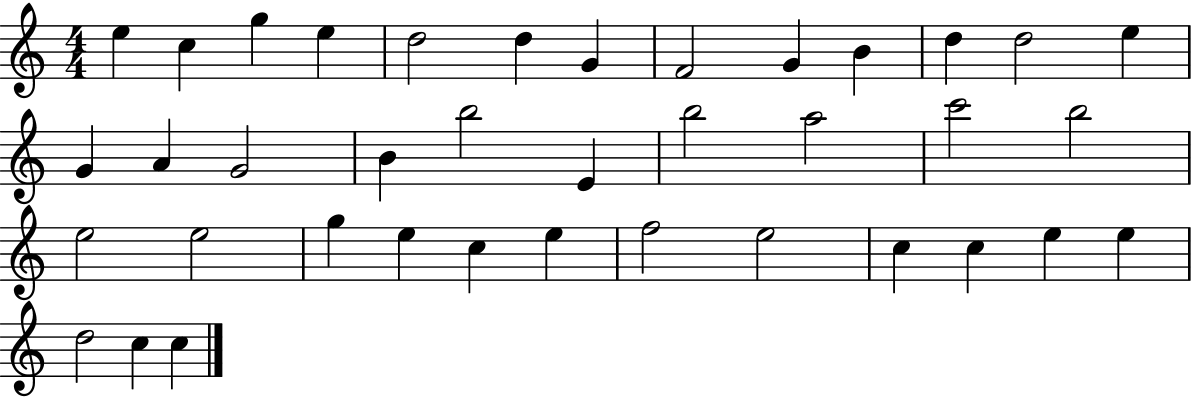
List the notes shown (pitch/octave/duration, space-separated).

E5/q C5/q G5/q E5/q D5/h D5/q G4/q F4/h G4/q B4/q D5/q D5/h E5/q G4/q A4/q G4/h B4/q B5/h E4/q B5/h A5/h C6/h B5/h E5/h E5/h G5/q E5/q C5/q E5/q F5/h E5/h C5/q C5/q E5/q E5/q D5/h C5/q C5/q